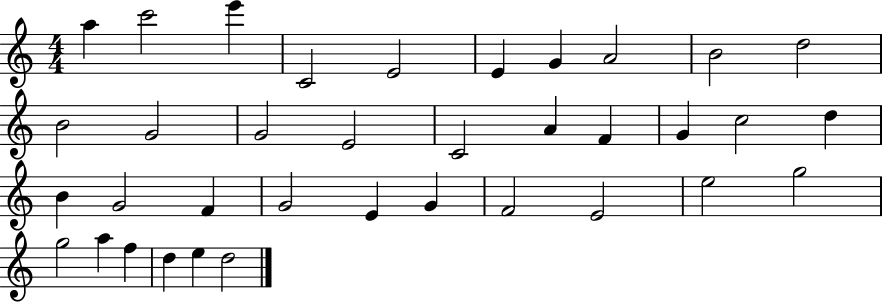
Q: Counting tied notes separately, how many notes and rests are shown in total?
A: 36